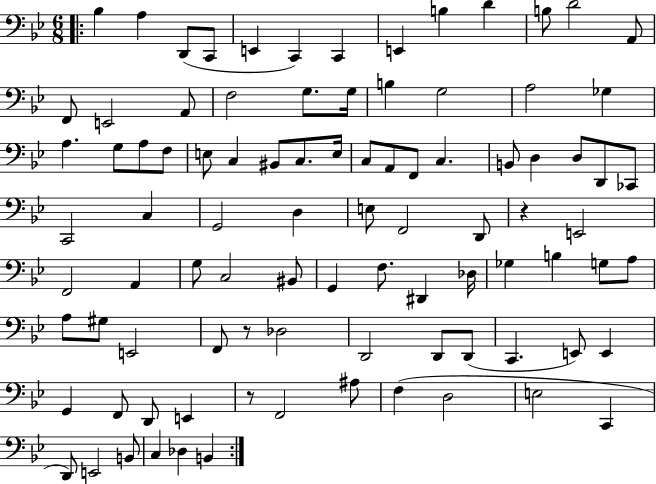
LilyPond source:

{
  \clef bass
  \numericTimeSignature
  \time 6/8
  \key bes \major
  \repeat volta 2 { \bar ".|:" bes4 a4 d,8( c,8 | e,4 c,4) c,4 | e,4 b4 d'4 | b8 d'2 a,8 | \break f,8 e,2 a,8 | f2 g8. g16 | b4 g2 | a2 ges4 | \break a4. g8 a8 f8 | e8 c4 bis,8 c8. e16 | c8 a,8 f,8 c4. | b,8 d4 d8 d,8 ces,8 | \break c,2 c4 | g,2 d4 | e8 f,2 d,8 | r4 e,2 | \break f,2 a,4 | g8 c2 bis,8 | g,4 f8. dis,4 des16 | ges4 b4 g8 a8 | \break a8 gis8 e,2 | f,8 r8 des2 | d,2 d,8 d,8( | c,4. e,8) e,4 | \break g,4 f,8 d,8 e,4 | r8 f,2 ais8 | f4( d2 | e2 c,4 | \break d,8) e,2 b,8 | c4 des4 b,4 | }
}